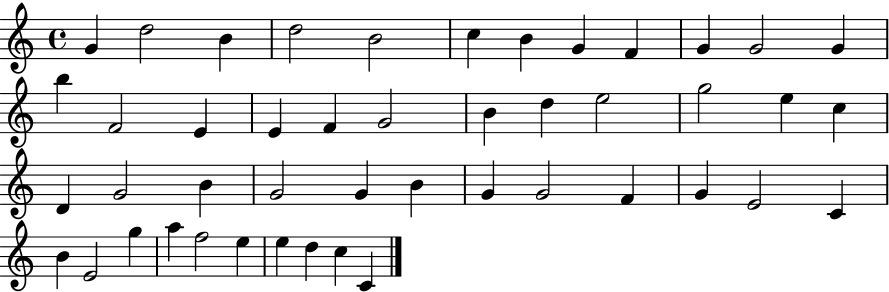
{
  \clef treble
  \time 4/4
  \defaultTimeSignature
  \key c \major
  g'4 d''2 b'4 | d''2 b'2 | c''4 b'4 g'4 f'4 | g'4 g'2 g'4 | \break b''4 f'2 e'4 | e'4 f'4 g'2 | b'4 d''4 e''2 | g''2 e''4 c''4 | \break d'4 g'2 b'4 | g'2 g'4 b'4 | g'4 g'2 f'4 | g'4 e'2 c'4 | \break b'4 e'2 g''4 | a''4 f''2 e''4 | e''4 d''4 c''4 c'4 | \bar "|."
}